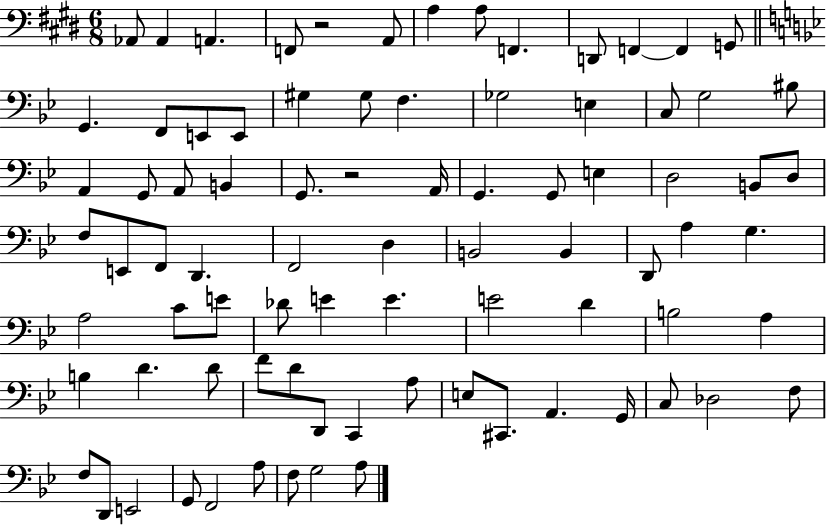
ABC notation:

X:1
T:
M:6/8
L:1/8
K:E clef=bass
_A,, _A,,2 =A,,3 | =F,, z4 A,, | A,2 A, =F,,3 | =D,, =F,,2- =F,,2 =G,, ||
K:Bb clef=bass
G,,3 F,, =E,, =E,, | ^G,2 ^G, F,3 | _G,4 =E,2 | C, G,4 ^B, |
A,,2 G,, A,, =B,,2 | G,,3/2 z4 A,,/2 | G,,3 G,, =E,2 | D,4 =B,, D, |
F, =E,, F,, D,,3 | F,,4 D,2 | =B,,4 =B,,2 | D,, A,2 G,3 |
A,4 C =E | _D =E2 =E3 | =E4 D2 | =B,4 A,2 |
=B,2 D3 D | F D D,, C,,2 A, | =E, ^C,,3/2 A,,3 G,,/2 | C, _D,4 F, |
F, D,, =E,,4 | G,, F,,4 A, | F, G,4 A, |]